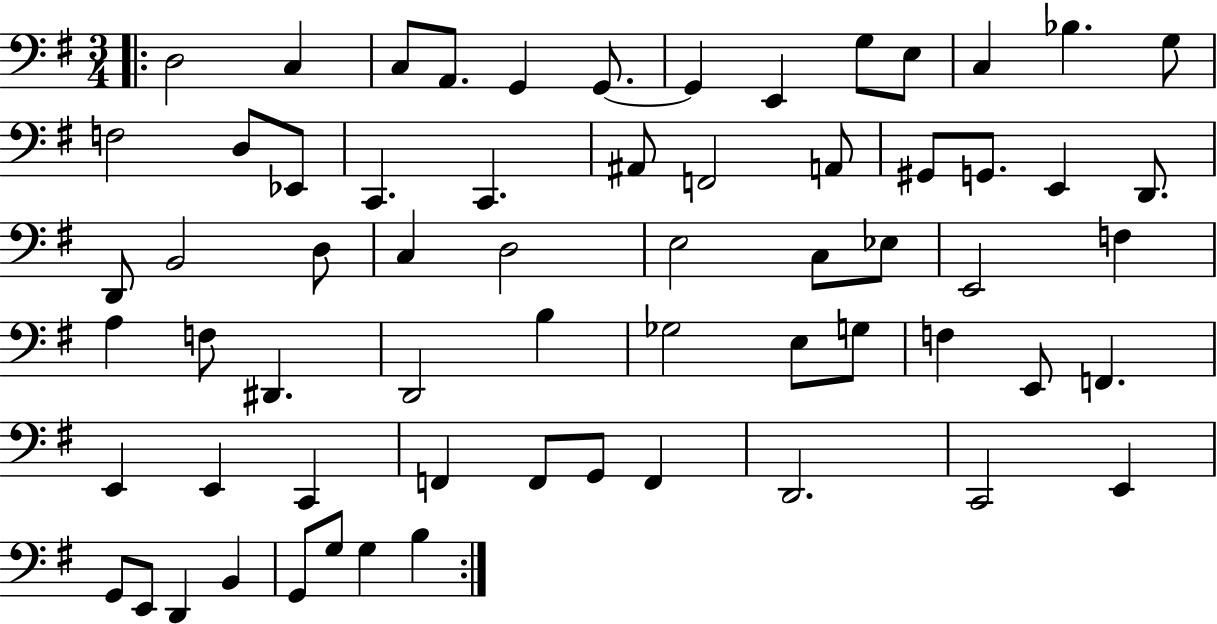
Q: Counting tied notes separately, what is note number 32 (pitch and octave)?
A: C3